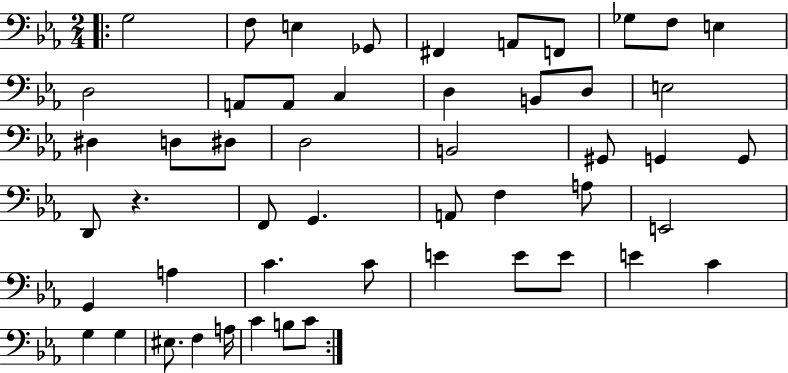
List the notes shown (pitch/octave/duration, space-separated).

G3/h F3/e E3/q Gb2/e F#2/q A2/e F2/e Gb3/e F3/e E3/q D3/h A2/e A2/e C3/q D3/q B2/e D3/e E3/h D#3/q D3/e D#3/e D3/h B2/h G#2/e G2/q G2/e D2/e R/q. F2/e G2/q. A2/e F3/q A3/e E2/h G2/q A3/q C4/q. C4/e E4/q E4/e E4/e E4/q C4/q G3/q G3/q E#3/e. F3/q A3/s C4/q B3/e C4/e